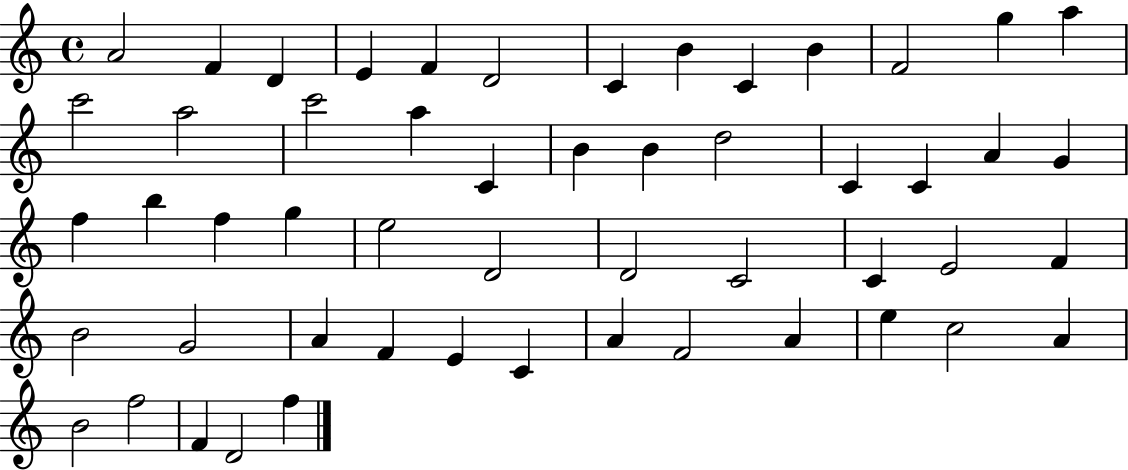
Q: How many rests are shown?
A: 0